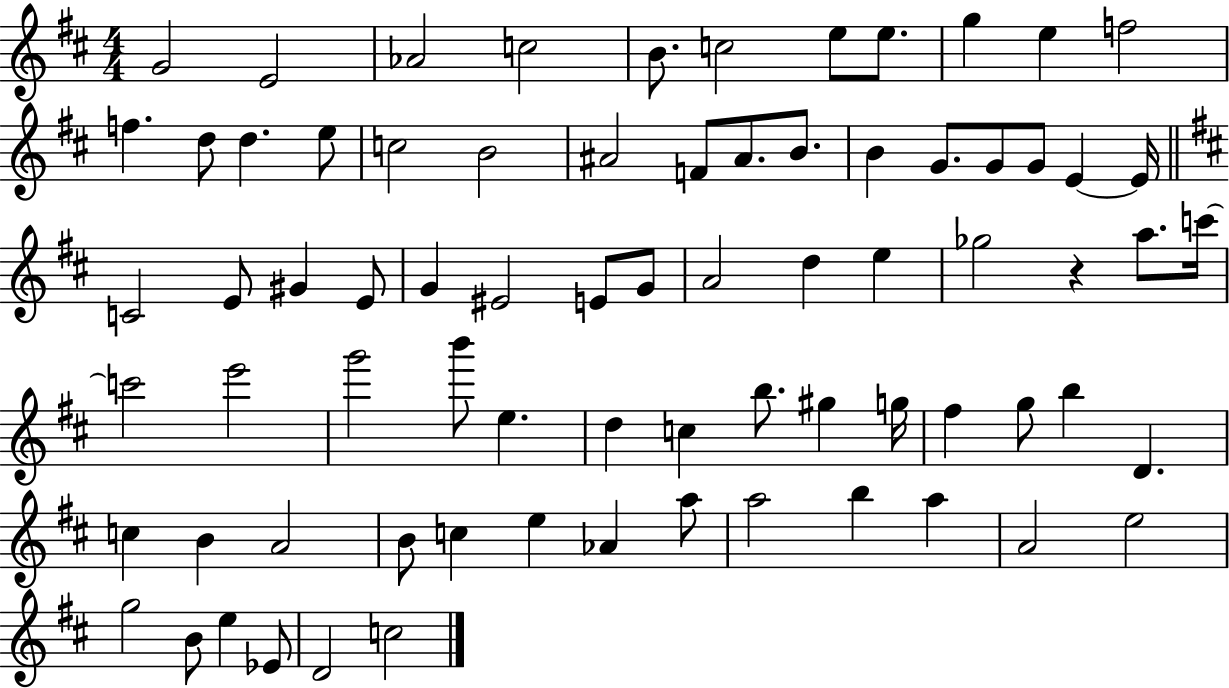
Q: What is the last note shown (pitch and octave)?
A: C5